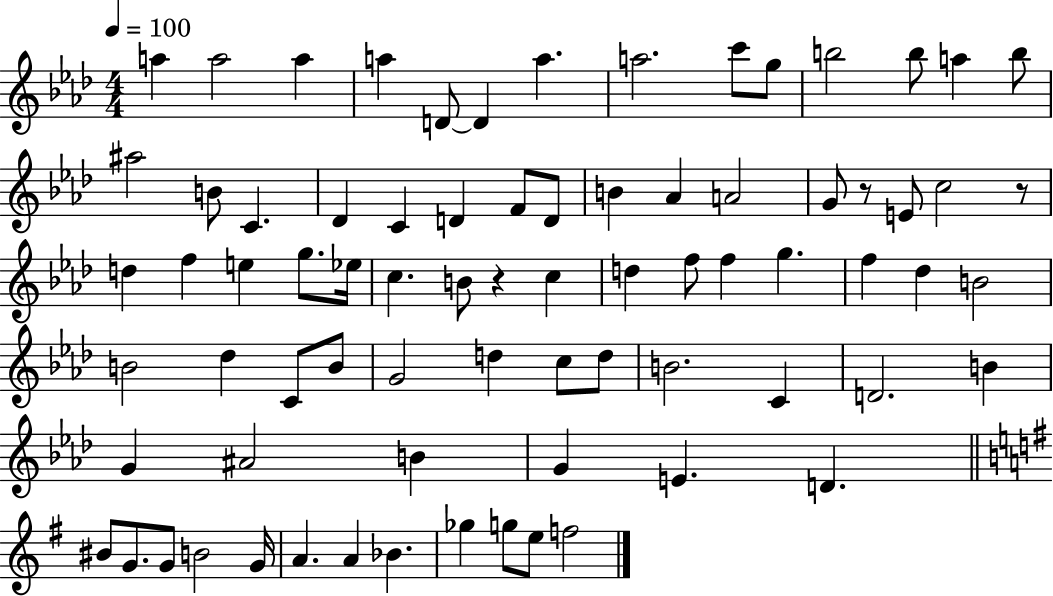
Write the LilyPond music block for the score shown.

{
  \clef treble
  \numericTimeSignature
  \time 4/4
  \key aes \major
  \tempo 4 = 100
  a''4 a''2 a''4 | a''4 d'8~ d'4 a''4. | a''2. c'''8 g''8 | b''2 b''8 a''4 b''8 | \break ais''2 b'8 c'4. | des'4 c'4 d'4 f'8 d'8 | b'4 aes'4 a'2 | g'8 r8 e'8 c''2 r8 | \break d''4 f''4 e''4 g''8. ees''16 | c''4. b'8 r4 c''4 | d''4 f''8 f''4 g''4. | f''4 des''4 b'2 | \break b'2 des''4 c'8 b'8 | g'2 d''4 c''8 d''8 | b'2. c'4 | d'2. b'4 | \break g'4 ais'2 b'4 | g'4 e'4. d'4. | \bar "||" \break \key e \minor bis'8 g'8. g'8 b'2 g'16 | a'4. a'4 bes'4. | ges''4 g''8 e''8 f''2 | \bar "|."
}